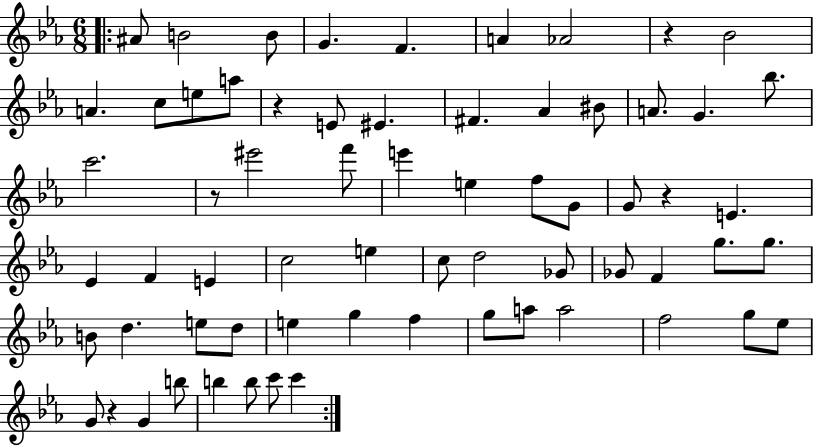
{
  \clef treble
  \numericTimeSignature
  \time 6/8
  \key ees \major
  \repeat volta 2 { \bar ".|:" ais'8 b'2 b'8 | g'4. f'4. | a'4 aes'2 | r4 bes'2 | \break a'4. c''8 e''8 a''8 | r4 e'8 eis'4. | fis'4. aes'4 bis'8 | a'8. g'4. bes''8. | \break c'''2. | r8 eis'''2 f'''8 | e'''4 e''4 f''8 g'8 | g'8 r4 e'4. | \break ees'4 f'4 e'4 | c''2 e''4 | c''8 d''2 ges'8 | ges'8 f'4 g''8. g''8. | \break b'8 d''4. e''8 d''8 | e''4 g''4 f''4 | g''8 a''8 a''2 | f''2 g''8 ees''8 | \break g'8 r4 g'4 b''8 | b''4 b''8 c'''8 c'''4 | }
}